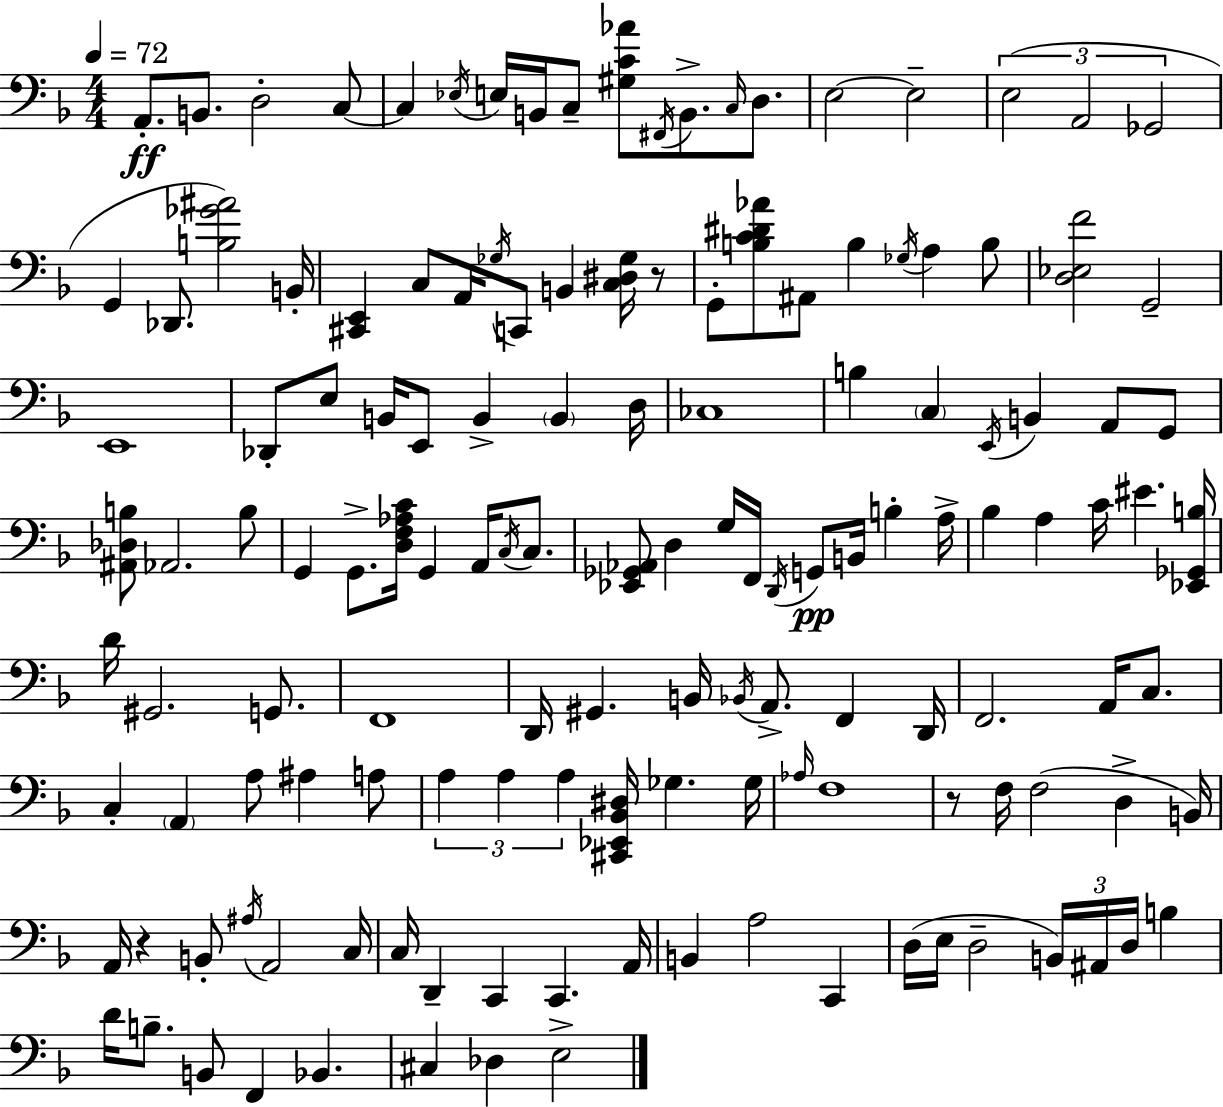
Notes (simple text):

A2/e. B2/e. D3/h C3/e C3/q {Eb3/s} E3/s B2/s C3/e [G#3,C4,Ab4]/e {F#2/s} B2/e. {C3/s} D3/e. E3/h E3/h 3(E3/h A2/h Gb2/h) G2/q Db2/e. [B3,Gb4,A#4]/h B2/s [C#2,E2]/q C3/e A2/s {Gb3/s} C2/e B2/q [C3,D#3,Gb3]/s R/e G2/e [B3,C4,D#4,Ab4]/e A#2/e B3/q {Gb3/s} A3/q B3/e [D3,Eb3,F4]/h G2/h E2/w Db2/e E3/e B2/s E2/e B2/q B2/q D3/s Cb3/w B3/q C3/q {E2/s} B2/q A2/e G2/e [A#2,Db3,B3]/e Ab2/h. B3/e G2/q G2/e. [D3,F3,Ab3,C4]/s G2/q A2/s {C3/s} C3/e. [Eb2,Gb2,Ab2]/e D3/q G3/s F2/s {D2/s} G2/e B2/s B3/q A3/s Bb3/q A3/q C4/s E#4/q. [Eb2,Gb2,B3]/s D4/s G#2/h. G2/e. F2/w D2/s G#2/q. B2/s {Bb2/s} A2/e. F2/q D2/s F2/h. A2/s C3/e. C3/q A2/q A3/e A#3/q A3/e 3(A3/q A3/q A3/q) [C#2,Eb2,Bb2,D#3]/s Gb3/q. Gb3/s {Ab3/s} F3/w R/e F3/s F3/h D3/q B2/s A2/s R/q B2/e {A#3/s} A2/h C3/s C3/s D2/q C2/q C2/q. A2/s B2/q A3/h C2/q D3/s E3/s D3/h 3(B2/s A#2/s D3/s) B3/q D4/s B3/e. B2/e F2/q Bb2/q. C#3/q Db3/q E3/h